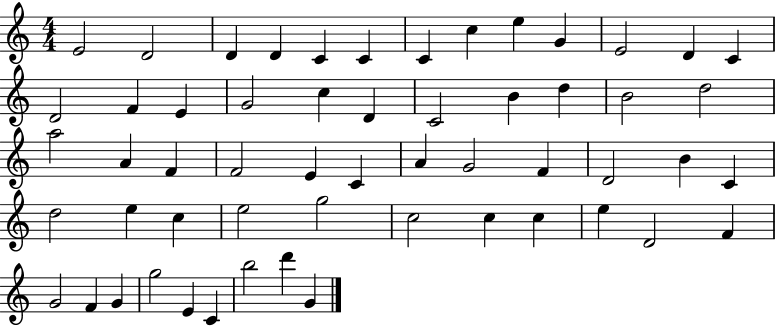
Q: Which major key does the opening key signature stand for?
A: C major